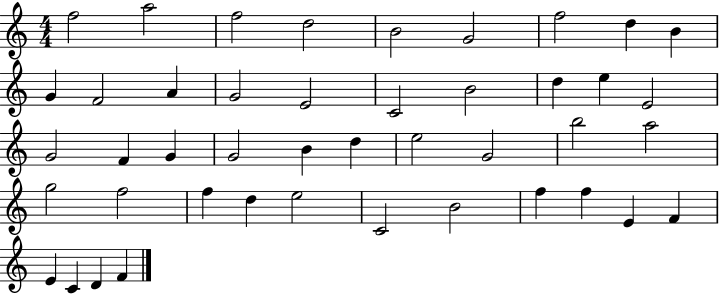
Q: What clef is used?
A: treble